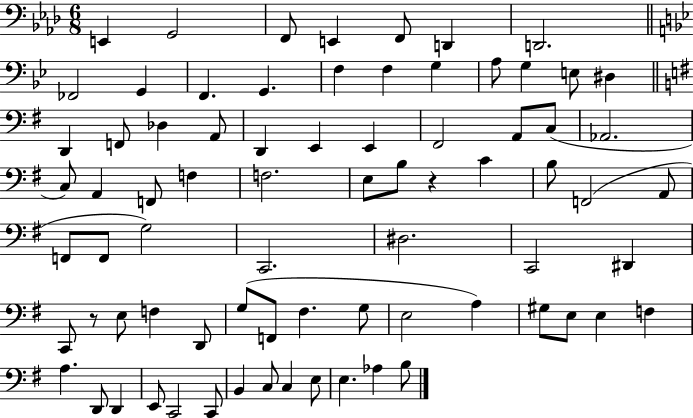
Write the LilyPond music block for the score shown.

{
  \clef bass
  \numericTimeSignature
  \time 6/8
  \key aes \major
  e,4 g,2 | f,8 e,4 f,8 d,4 | d,2. | \bar "||" \break \key bes \major fes,2 g,4 | f,4. g,4. | f4 f4 g4 | a8 g4 e8 dis4 | \break \bar "||" \break \key e \minor d,4 f,8 des4 a,8 | d,4 e,4 e,4 | fis,2 a,8 c8( | aes,2. | \break c8) a,4 f,8 f4 | f2. | e8 b8 r4 c'4 | b8 f,2( a,8 | \break f,8 f,8 g2) | c,2. | dis2. | c,2 dis,4 | \break c,8 r8 e8 f4 d,8 | g8( f,8 fis4. g8 | e2 a4) | gis8 e8 e4 f4 | \break a4. d,8 d,4 | e,8 c,2 c,8 | b,4 c8 c4 e8 | e4. aes4 b8 | \break \bar "|."
}